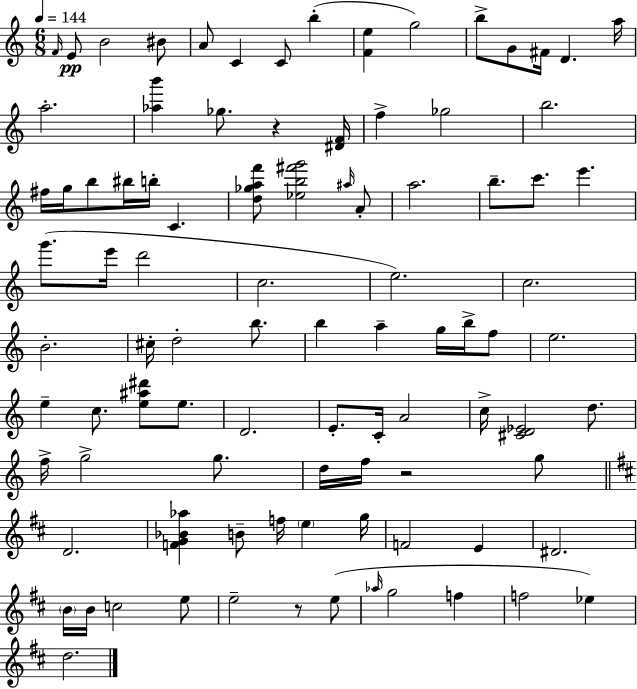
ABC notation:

X:1
T:
M:6/8
L:1/8
Q:1/4=144
K:C
{F/2} !pp!E B4 ^B | A C2 C (.b2 | [Fe]2 g4) | !accent!b G ^F/2 D3 a/2 |
.a6 | [_ab']2 _g3/2 z2 [^DF]/2 | !accent!f2 _g4 | b6 |
^f/2 g/2 b ^b/2 .=b/2 C3 | [d_gaf'] [_eb^f'=g']4 {^a/2} .=A | a6 | !tenuto!b3/2 c'3/2 e'3 |
(g'3/2 e'/2 d'4 | c6 | e6) | c6 |
.B6 | .^c/2 .d4 b3/2 | b2 !tenuto!a2 g/2 !accent!b/2 f | e6 |
!tenuto!e2 c3/2 [e^a^d'] e3/2 | D6 | .E3/2 .C/2 A4 | !accent!c/2 [^CD_E]4 d3/2 |
!accent!f/2 !accent!g4 g3/2 | d/2 f/2 z4 g ||
K:D
D6 | [=FG_B_a]2 !tenuto!=B =f/2 e2 g/2 | =F4 E2 | ^D6 |
B/2 B/2 =c4 e | !tenuto!e4 z (e | {_a/2} g4 =f2 | =f4 _e2) |
d6 |]